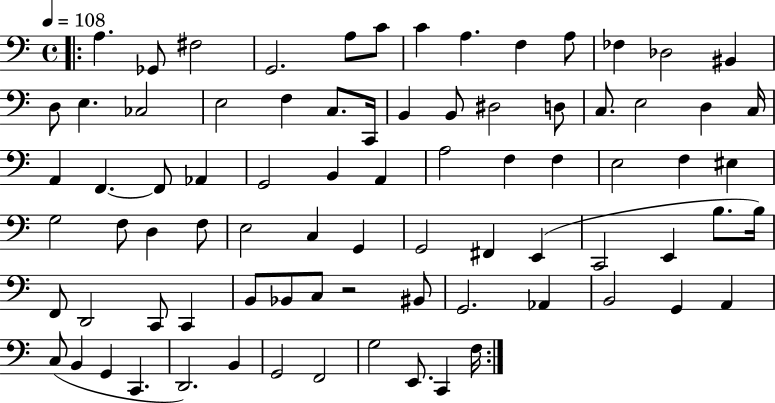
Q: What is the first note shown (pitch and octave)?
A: A3